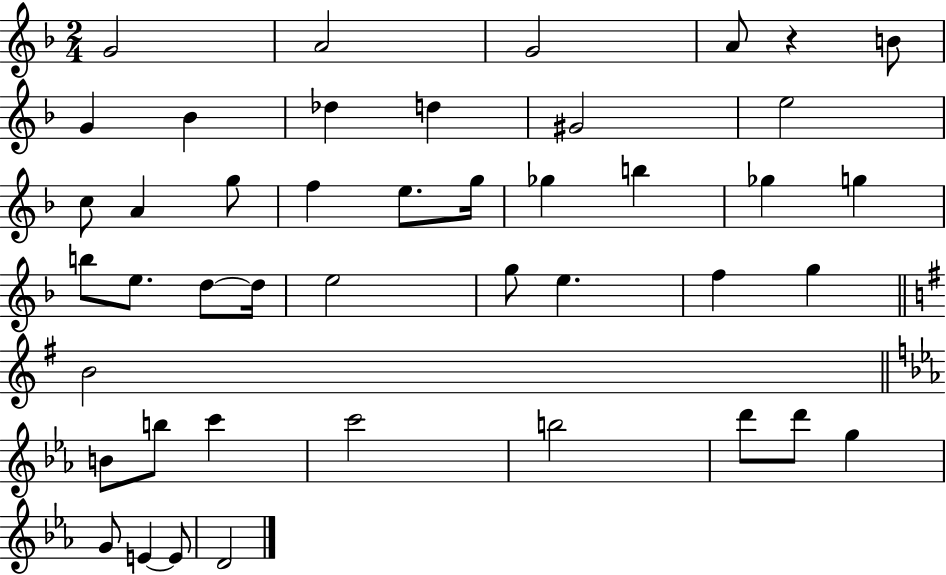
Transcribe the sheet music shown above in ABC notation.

X:1
T:
M:2/4
L:1/8
K:F
G4 | A4 | G4 | A z2 =B |
G2 B2 | _d2 =d2 | ^G4 | e4 |
c A2 g | f2 e3/2 g/2 | _g2 =b2 | _g2 =g2 |
=b e3/2 d- d/2 | e4 | g e3 | f2 g2 ||
K:Em
B4 ||
K:Cm
=B =b c'2 | c'4 | =b4 | d' d' g2 |
G =E2- =E | D4 |]